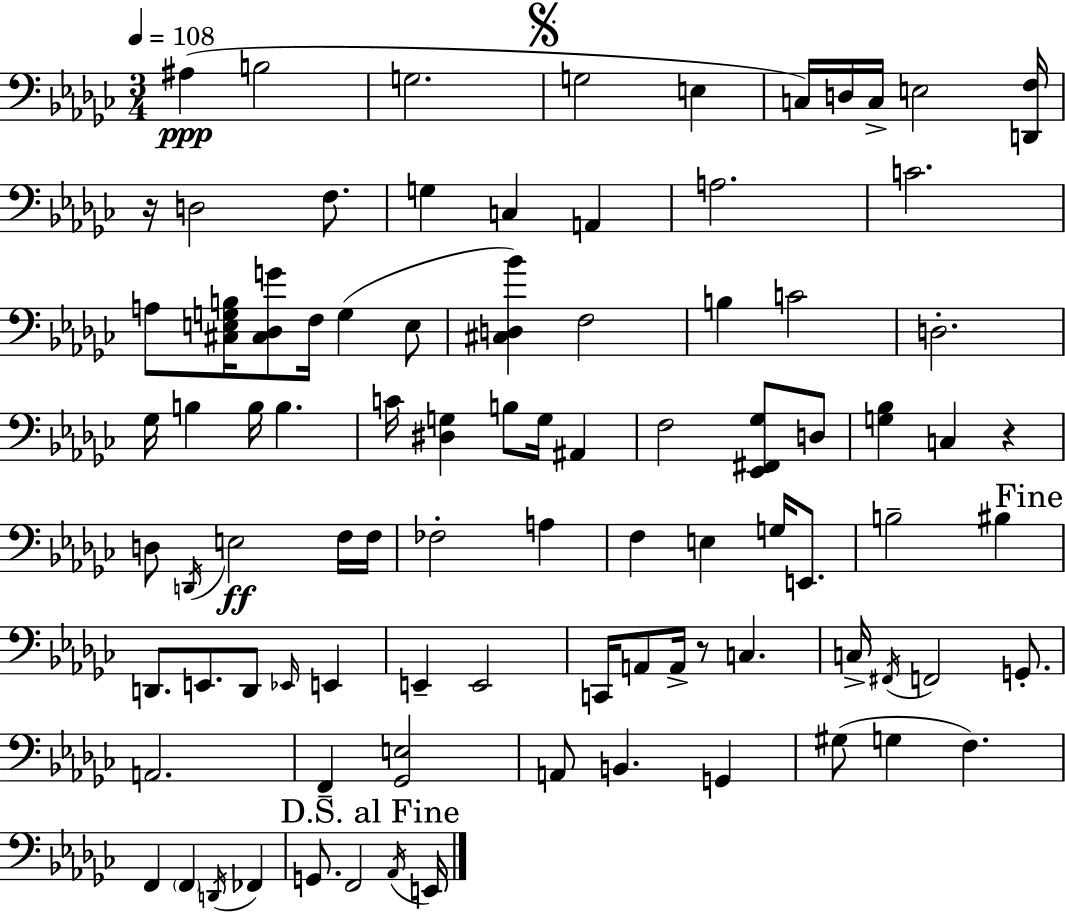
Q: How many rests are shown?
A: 3